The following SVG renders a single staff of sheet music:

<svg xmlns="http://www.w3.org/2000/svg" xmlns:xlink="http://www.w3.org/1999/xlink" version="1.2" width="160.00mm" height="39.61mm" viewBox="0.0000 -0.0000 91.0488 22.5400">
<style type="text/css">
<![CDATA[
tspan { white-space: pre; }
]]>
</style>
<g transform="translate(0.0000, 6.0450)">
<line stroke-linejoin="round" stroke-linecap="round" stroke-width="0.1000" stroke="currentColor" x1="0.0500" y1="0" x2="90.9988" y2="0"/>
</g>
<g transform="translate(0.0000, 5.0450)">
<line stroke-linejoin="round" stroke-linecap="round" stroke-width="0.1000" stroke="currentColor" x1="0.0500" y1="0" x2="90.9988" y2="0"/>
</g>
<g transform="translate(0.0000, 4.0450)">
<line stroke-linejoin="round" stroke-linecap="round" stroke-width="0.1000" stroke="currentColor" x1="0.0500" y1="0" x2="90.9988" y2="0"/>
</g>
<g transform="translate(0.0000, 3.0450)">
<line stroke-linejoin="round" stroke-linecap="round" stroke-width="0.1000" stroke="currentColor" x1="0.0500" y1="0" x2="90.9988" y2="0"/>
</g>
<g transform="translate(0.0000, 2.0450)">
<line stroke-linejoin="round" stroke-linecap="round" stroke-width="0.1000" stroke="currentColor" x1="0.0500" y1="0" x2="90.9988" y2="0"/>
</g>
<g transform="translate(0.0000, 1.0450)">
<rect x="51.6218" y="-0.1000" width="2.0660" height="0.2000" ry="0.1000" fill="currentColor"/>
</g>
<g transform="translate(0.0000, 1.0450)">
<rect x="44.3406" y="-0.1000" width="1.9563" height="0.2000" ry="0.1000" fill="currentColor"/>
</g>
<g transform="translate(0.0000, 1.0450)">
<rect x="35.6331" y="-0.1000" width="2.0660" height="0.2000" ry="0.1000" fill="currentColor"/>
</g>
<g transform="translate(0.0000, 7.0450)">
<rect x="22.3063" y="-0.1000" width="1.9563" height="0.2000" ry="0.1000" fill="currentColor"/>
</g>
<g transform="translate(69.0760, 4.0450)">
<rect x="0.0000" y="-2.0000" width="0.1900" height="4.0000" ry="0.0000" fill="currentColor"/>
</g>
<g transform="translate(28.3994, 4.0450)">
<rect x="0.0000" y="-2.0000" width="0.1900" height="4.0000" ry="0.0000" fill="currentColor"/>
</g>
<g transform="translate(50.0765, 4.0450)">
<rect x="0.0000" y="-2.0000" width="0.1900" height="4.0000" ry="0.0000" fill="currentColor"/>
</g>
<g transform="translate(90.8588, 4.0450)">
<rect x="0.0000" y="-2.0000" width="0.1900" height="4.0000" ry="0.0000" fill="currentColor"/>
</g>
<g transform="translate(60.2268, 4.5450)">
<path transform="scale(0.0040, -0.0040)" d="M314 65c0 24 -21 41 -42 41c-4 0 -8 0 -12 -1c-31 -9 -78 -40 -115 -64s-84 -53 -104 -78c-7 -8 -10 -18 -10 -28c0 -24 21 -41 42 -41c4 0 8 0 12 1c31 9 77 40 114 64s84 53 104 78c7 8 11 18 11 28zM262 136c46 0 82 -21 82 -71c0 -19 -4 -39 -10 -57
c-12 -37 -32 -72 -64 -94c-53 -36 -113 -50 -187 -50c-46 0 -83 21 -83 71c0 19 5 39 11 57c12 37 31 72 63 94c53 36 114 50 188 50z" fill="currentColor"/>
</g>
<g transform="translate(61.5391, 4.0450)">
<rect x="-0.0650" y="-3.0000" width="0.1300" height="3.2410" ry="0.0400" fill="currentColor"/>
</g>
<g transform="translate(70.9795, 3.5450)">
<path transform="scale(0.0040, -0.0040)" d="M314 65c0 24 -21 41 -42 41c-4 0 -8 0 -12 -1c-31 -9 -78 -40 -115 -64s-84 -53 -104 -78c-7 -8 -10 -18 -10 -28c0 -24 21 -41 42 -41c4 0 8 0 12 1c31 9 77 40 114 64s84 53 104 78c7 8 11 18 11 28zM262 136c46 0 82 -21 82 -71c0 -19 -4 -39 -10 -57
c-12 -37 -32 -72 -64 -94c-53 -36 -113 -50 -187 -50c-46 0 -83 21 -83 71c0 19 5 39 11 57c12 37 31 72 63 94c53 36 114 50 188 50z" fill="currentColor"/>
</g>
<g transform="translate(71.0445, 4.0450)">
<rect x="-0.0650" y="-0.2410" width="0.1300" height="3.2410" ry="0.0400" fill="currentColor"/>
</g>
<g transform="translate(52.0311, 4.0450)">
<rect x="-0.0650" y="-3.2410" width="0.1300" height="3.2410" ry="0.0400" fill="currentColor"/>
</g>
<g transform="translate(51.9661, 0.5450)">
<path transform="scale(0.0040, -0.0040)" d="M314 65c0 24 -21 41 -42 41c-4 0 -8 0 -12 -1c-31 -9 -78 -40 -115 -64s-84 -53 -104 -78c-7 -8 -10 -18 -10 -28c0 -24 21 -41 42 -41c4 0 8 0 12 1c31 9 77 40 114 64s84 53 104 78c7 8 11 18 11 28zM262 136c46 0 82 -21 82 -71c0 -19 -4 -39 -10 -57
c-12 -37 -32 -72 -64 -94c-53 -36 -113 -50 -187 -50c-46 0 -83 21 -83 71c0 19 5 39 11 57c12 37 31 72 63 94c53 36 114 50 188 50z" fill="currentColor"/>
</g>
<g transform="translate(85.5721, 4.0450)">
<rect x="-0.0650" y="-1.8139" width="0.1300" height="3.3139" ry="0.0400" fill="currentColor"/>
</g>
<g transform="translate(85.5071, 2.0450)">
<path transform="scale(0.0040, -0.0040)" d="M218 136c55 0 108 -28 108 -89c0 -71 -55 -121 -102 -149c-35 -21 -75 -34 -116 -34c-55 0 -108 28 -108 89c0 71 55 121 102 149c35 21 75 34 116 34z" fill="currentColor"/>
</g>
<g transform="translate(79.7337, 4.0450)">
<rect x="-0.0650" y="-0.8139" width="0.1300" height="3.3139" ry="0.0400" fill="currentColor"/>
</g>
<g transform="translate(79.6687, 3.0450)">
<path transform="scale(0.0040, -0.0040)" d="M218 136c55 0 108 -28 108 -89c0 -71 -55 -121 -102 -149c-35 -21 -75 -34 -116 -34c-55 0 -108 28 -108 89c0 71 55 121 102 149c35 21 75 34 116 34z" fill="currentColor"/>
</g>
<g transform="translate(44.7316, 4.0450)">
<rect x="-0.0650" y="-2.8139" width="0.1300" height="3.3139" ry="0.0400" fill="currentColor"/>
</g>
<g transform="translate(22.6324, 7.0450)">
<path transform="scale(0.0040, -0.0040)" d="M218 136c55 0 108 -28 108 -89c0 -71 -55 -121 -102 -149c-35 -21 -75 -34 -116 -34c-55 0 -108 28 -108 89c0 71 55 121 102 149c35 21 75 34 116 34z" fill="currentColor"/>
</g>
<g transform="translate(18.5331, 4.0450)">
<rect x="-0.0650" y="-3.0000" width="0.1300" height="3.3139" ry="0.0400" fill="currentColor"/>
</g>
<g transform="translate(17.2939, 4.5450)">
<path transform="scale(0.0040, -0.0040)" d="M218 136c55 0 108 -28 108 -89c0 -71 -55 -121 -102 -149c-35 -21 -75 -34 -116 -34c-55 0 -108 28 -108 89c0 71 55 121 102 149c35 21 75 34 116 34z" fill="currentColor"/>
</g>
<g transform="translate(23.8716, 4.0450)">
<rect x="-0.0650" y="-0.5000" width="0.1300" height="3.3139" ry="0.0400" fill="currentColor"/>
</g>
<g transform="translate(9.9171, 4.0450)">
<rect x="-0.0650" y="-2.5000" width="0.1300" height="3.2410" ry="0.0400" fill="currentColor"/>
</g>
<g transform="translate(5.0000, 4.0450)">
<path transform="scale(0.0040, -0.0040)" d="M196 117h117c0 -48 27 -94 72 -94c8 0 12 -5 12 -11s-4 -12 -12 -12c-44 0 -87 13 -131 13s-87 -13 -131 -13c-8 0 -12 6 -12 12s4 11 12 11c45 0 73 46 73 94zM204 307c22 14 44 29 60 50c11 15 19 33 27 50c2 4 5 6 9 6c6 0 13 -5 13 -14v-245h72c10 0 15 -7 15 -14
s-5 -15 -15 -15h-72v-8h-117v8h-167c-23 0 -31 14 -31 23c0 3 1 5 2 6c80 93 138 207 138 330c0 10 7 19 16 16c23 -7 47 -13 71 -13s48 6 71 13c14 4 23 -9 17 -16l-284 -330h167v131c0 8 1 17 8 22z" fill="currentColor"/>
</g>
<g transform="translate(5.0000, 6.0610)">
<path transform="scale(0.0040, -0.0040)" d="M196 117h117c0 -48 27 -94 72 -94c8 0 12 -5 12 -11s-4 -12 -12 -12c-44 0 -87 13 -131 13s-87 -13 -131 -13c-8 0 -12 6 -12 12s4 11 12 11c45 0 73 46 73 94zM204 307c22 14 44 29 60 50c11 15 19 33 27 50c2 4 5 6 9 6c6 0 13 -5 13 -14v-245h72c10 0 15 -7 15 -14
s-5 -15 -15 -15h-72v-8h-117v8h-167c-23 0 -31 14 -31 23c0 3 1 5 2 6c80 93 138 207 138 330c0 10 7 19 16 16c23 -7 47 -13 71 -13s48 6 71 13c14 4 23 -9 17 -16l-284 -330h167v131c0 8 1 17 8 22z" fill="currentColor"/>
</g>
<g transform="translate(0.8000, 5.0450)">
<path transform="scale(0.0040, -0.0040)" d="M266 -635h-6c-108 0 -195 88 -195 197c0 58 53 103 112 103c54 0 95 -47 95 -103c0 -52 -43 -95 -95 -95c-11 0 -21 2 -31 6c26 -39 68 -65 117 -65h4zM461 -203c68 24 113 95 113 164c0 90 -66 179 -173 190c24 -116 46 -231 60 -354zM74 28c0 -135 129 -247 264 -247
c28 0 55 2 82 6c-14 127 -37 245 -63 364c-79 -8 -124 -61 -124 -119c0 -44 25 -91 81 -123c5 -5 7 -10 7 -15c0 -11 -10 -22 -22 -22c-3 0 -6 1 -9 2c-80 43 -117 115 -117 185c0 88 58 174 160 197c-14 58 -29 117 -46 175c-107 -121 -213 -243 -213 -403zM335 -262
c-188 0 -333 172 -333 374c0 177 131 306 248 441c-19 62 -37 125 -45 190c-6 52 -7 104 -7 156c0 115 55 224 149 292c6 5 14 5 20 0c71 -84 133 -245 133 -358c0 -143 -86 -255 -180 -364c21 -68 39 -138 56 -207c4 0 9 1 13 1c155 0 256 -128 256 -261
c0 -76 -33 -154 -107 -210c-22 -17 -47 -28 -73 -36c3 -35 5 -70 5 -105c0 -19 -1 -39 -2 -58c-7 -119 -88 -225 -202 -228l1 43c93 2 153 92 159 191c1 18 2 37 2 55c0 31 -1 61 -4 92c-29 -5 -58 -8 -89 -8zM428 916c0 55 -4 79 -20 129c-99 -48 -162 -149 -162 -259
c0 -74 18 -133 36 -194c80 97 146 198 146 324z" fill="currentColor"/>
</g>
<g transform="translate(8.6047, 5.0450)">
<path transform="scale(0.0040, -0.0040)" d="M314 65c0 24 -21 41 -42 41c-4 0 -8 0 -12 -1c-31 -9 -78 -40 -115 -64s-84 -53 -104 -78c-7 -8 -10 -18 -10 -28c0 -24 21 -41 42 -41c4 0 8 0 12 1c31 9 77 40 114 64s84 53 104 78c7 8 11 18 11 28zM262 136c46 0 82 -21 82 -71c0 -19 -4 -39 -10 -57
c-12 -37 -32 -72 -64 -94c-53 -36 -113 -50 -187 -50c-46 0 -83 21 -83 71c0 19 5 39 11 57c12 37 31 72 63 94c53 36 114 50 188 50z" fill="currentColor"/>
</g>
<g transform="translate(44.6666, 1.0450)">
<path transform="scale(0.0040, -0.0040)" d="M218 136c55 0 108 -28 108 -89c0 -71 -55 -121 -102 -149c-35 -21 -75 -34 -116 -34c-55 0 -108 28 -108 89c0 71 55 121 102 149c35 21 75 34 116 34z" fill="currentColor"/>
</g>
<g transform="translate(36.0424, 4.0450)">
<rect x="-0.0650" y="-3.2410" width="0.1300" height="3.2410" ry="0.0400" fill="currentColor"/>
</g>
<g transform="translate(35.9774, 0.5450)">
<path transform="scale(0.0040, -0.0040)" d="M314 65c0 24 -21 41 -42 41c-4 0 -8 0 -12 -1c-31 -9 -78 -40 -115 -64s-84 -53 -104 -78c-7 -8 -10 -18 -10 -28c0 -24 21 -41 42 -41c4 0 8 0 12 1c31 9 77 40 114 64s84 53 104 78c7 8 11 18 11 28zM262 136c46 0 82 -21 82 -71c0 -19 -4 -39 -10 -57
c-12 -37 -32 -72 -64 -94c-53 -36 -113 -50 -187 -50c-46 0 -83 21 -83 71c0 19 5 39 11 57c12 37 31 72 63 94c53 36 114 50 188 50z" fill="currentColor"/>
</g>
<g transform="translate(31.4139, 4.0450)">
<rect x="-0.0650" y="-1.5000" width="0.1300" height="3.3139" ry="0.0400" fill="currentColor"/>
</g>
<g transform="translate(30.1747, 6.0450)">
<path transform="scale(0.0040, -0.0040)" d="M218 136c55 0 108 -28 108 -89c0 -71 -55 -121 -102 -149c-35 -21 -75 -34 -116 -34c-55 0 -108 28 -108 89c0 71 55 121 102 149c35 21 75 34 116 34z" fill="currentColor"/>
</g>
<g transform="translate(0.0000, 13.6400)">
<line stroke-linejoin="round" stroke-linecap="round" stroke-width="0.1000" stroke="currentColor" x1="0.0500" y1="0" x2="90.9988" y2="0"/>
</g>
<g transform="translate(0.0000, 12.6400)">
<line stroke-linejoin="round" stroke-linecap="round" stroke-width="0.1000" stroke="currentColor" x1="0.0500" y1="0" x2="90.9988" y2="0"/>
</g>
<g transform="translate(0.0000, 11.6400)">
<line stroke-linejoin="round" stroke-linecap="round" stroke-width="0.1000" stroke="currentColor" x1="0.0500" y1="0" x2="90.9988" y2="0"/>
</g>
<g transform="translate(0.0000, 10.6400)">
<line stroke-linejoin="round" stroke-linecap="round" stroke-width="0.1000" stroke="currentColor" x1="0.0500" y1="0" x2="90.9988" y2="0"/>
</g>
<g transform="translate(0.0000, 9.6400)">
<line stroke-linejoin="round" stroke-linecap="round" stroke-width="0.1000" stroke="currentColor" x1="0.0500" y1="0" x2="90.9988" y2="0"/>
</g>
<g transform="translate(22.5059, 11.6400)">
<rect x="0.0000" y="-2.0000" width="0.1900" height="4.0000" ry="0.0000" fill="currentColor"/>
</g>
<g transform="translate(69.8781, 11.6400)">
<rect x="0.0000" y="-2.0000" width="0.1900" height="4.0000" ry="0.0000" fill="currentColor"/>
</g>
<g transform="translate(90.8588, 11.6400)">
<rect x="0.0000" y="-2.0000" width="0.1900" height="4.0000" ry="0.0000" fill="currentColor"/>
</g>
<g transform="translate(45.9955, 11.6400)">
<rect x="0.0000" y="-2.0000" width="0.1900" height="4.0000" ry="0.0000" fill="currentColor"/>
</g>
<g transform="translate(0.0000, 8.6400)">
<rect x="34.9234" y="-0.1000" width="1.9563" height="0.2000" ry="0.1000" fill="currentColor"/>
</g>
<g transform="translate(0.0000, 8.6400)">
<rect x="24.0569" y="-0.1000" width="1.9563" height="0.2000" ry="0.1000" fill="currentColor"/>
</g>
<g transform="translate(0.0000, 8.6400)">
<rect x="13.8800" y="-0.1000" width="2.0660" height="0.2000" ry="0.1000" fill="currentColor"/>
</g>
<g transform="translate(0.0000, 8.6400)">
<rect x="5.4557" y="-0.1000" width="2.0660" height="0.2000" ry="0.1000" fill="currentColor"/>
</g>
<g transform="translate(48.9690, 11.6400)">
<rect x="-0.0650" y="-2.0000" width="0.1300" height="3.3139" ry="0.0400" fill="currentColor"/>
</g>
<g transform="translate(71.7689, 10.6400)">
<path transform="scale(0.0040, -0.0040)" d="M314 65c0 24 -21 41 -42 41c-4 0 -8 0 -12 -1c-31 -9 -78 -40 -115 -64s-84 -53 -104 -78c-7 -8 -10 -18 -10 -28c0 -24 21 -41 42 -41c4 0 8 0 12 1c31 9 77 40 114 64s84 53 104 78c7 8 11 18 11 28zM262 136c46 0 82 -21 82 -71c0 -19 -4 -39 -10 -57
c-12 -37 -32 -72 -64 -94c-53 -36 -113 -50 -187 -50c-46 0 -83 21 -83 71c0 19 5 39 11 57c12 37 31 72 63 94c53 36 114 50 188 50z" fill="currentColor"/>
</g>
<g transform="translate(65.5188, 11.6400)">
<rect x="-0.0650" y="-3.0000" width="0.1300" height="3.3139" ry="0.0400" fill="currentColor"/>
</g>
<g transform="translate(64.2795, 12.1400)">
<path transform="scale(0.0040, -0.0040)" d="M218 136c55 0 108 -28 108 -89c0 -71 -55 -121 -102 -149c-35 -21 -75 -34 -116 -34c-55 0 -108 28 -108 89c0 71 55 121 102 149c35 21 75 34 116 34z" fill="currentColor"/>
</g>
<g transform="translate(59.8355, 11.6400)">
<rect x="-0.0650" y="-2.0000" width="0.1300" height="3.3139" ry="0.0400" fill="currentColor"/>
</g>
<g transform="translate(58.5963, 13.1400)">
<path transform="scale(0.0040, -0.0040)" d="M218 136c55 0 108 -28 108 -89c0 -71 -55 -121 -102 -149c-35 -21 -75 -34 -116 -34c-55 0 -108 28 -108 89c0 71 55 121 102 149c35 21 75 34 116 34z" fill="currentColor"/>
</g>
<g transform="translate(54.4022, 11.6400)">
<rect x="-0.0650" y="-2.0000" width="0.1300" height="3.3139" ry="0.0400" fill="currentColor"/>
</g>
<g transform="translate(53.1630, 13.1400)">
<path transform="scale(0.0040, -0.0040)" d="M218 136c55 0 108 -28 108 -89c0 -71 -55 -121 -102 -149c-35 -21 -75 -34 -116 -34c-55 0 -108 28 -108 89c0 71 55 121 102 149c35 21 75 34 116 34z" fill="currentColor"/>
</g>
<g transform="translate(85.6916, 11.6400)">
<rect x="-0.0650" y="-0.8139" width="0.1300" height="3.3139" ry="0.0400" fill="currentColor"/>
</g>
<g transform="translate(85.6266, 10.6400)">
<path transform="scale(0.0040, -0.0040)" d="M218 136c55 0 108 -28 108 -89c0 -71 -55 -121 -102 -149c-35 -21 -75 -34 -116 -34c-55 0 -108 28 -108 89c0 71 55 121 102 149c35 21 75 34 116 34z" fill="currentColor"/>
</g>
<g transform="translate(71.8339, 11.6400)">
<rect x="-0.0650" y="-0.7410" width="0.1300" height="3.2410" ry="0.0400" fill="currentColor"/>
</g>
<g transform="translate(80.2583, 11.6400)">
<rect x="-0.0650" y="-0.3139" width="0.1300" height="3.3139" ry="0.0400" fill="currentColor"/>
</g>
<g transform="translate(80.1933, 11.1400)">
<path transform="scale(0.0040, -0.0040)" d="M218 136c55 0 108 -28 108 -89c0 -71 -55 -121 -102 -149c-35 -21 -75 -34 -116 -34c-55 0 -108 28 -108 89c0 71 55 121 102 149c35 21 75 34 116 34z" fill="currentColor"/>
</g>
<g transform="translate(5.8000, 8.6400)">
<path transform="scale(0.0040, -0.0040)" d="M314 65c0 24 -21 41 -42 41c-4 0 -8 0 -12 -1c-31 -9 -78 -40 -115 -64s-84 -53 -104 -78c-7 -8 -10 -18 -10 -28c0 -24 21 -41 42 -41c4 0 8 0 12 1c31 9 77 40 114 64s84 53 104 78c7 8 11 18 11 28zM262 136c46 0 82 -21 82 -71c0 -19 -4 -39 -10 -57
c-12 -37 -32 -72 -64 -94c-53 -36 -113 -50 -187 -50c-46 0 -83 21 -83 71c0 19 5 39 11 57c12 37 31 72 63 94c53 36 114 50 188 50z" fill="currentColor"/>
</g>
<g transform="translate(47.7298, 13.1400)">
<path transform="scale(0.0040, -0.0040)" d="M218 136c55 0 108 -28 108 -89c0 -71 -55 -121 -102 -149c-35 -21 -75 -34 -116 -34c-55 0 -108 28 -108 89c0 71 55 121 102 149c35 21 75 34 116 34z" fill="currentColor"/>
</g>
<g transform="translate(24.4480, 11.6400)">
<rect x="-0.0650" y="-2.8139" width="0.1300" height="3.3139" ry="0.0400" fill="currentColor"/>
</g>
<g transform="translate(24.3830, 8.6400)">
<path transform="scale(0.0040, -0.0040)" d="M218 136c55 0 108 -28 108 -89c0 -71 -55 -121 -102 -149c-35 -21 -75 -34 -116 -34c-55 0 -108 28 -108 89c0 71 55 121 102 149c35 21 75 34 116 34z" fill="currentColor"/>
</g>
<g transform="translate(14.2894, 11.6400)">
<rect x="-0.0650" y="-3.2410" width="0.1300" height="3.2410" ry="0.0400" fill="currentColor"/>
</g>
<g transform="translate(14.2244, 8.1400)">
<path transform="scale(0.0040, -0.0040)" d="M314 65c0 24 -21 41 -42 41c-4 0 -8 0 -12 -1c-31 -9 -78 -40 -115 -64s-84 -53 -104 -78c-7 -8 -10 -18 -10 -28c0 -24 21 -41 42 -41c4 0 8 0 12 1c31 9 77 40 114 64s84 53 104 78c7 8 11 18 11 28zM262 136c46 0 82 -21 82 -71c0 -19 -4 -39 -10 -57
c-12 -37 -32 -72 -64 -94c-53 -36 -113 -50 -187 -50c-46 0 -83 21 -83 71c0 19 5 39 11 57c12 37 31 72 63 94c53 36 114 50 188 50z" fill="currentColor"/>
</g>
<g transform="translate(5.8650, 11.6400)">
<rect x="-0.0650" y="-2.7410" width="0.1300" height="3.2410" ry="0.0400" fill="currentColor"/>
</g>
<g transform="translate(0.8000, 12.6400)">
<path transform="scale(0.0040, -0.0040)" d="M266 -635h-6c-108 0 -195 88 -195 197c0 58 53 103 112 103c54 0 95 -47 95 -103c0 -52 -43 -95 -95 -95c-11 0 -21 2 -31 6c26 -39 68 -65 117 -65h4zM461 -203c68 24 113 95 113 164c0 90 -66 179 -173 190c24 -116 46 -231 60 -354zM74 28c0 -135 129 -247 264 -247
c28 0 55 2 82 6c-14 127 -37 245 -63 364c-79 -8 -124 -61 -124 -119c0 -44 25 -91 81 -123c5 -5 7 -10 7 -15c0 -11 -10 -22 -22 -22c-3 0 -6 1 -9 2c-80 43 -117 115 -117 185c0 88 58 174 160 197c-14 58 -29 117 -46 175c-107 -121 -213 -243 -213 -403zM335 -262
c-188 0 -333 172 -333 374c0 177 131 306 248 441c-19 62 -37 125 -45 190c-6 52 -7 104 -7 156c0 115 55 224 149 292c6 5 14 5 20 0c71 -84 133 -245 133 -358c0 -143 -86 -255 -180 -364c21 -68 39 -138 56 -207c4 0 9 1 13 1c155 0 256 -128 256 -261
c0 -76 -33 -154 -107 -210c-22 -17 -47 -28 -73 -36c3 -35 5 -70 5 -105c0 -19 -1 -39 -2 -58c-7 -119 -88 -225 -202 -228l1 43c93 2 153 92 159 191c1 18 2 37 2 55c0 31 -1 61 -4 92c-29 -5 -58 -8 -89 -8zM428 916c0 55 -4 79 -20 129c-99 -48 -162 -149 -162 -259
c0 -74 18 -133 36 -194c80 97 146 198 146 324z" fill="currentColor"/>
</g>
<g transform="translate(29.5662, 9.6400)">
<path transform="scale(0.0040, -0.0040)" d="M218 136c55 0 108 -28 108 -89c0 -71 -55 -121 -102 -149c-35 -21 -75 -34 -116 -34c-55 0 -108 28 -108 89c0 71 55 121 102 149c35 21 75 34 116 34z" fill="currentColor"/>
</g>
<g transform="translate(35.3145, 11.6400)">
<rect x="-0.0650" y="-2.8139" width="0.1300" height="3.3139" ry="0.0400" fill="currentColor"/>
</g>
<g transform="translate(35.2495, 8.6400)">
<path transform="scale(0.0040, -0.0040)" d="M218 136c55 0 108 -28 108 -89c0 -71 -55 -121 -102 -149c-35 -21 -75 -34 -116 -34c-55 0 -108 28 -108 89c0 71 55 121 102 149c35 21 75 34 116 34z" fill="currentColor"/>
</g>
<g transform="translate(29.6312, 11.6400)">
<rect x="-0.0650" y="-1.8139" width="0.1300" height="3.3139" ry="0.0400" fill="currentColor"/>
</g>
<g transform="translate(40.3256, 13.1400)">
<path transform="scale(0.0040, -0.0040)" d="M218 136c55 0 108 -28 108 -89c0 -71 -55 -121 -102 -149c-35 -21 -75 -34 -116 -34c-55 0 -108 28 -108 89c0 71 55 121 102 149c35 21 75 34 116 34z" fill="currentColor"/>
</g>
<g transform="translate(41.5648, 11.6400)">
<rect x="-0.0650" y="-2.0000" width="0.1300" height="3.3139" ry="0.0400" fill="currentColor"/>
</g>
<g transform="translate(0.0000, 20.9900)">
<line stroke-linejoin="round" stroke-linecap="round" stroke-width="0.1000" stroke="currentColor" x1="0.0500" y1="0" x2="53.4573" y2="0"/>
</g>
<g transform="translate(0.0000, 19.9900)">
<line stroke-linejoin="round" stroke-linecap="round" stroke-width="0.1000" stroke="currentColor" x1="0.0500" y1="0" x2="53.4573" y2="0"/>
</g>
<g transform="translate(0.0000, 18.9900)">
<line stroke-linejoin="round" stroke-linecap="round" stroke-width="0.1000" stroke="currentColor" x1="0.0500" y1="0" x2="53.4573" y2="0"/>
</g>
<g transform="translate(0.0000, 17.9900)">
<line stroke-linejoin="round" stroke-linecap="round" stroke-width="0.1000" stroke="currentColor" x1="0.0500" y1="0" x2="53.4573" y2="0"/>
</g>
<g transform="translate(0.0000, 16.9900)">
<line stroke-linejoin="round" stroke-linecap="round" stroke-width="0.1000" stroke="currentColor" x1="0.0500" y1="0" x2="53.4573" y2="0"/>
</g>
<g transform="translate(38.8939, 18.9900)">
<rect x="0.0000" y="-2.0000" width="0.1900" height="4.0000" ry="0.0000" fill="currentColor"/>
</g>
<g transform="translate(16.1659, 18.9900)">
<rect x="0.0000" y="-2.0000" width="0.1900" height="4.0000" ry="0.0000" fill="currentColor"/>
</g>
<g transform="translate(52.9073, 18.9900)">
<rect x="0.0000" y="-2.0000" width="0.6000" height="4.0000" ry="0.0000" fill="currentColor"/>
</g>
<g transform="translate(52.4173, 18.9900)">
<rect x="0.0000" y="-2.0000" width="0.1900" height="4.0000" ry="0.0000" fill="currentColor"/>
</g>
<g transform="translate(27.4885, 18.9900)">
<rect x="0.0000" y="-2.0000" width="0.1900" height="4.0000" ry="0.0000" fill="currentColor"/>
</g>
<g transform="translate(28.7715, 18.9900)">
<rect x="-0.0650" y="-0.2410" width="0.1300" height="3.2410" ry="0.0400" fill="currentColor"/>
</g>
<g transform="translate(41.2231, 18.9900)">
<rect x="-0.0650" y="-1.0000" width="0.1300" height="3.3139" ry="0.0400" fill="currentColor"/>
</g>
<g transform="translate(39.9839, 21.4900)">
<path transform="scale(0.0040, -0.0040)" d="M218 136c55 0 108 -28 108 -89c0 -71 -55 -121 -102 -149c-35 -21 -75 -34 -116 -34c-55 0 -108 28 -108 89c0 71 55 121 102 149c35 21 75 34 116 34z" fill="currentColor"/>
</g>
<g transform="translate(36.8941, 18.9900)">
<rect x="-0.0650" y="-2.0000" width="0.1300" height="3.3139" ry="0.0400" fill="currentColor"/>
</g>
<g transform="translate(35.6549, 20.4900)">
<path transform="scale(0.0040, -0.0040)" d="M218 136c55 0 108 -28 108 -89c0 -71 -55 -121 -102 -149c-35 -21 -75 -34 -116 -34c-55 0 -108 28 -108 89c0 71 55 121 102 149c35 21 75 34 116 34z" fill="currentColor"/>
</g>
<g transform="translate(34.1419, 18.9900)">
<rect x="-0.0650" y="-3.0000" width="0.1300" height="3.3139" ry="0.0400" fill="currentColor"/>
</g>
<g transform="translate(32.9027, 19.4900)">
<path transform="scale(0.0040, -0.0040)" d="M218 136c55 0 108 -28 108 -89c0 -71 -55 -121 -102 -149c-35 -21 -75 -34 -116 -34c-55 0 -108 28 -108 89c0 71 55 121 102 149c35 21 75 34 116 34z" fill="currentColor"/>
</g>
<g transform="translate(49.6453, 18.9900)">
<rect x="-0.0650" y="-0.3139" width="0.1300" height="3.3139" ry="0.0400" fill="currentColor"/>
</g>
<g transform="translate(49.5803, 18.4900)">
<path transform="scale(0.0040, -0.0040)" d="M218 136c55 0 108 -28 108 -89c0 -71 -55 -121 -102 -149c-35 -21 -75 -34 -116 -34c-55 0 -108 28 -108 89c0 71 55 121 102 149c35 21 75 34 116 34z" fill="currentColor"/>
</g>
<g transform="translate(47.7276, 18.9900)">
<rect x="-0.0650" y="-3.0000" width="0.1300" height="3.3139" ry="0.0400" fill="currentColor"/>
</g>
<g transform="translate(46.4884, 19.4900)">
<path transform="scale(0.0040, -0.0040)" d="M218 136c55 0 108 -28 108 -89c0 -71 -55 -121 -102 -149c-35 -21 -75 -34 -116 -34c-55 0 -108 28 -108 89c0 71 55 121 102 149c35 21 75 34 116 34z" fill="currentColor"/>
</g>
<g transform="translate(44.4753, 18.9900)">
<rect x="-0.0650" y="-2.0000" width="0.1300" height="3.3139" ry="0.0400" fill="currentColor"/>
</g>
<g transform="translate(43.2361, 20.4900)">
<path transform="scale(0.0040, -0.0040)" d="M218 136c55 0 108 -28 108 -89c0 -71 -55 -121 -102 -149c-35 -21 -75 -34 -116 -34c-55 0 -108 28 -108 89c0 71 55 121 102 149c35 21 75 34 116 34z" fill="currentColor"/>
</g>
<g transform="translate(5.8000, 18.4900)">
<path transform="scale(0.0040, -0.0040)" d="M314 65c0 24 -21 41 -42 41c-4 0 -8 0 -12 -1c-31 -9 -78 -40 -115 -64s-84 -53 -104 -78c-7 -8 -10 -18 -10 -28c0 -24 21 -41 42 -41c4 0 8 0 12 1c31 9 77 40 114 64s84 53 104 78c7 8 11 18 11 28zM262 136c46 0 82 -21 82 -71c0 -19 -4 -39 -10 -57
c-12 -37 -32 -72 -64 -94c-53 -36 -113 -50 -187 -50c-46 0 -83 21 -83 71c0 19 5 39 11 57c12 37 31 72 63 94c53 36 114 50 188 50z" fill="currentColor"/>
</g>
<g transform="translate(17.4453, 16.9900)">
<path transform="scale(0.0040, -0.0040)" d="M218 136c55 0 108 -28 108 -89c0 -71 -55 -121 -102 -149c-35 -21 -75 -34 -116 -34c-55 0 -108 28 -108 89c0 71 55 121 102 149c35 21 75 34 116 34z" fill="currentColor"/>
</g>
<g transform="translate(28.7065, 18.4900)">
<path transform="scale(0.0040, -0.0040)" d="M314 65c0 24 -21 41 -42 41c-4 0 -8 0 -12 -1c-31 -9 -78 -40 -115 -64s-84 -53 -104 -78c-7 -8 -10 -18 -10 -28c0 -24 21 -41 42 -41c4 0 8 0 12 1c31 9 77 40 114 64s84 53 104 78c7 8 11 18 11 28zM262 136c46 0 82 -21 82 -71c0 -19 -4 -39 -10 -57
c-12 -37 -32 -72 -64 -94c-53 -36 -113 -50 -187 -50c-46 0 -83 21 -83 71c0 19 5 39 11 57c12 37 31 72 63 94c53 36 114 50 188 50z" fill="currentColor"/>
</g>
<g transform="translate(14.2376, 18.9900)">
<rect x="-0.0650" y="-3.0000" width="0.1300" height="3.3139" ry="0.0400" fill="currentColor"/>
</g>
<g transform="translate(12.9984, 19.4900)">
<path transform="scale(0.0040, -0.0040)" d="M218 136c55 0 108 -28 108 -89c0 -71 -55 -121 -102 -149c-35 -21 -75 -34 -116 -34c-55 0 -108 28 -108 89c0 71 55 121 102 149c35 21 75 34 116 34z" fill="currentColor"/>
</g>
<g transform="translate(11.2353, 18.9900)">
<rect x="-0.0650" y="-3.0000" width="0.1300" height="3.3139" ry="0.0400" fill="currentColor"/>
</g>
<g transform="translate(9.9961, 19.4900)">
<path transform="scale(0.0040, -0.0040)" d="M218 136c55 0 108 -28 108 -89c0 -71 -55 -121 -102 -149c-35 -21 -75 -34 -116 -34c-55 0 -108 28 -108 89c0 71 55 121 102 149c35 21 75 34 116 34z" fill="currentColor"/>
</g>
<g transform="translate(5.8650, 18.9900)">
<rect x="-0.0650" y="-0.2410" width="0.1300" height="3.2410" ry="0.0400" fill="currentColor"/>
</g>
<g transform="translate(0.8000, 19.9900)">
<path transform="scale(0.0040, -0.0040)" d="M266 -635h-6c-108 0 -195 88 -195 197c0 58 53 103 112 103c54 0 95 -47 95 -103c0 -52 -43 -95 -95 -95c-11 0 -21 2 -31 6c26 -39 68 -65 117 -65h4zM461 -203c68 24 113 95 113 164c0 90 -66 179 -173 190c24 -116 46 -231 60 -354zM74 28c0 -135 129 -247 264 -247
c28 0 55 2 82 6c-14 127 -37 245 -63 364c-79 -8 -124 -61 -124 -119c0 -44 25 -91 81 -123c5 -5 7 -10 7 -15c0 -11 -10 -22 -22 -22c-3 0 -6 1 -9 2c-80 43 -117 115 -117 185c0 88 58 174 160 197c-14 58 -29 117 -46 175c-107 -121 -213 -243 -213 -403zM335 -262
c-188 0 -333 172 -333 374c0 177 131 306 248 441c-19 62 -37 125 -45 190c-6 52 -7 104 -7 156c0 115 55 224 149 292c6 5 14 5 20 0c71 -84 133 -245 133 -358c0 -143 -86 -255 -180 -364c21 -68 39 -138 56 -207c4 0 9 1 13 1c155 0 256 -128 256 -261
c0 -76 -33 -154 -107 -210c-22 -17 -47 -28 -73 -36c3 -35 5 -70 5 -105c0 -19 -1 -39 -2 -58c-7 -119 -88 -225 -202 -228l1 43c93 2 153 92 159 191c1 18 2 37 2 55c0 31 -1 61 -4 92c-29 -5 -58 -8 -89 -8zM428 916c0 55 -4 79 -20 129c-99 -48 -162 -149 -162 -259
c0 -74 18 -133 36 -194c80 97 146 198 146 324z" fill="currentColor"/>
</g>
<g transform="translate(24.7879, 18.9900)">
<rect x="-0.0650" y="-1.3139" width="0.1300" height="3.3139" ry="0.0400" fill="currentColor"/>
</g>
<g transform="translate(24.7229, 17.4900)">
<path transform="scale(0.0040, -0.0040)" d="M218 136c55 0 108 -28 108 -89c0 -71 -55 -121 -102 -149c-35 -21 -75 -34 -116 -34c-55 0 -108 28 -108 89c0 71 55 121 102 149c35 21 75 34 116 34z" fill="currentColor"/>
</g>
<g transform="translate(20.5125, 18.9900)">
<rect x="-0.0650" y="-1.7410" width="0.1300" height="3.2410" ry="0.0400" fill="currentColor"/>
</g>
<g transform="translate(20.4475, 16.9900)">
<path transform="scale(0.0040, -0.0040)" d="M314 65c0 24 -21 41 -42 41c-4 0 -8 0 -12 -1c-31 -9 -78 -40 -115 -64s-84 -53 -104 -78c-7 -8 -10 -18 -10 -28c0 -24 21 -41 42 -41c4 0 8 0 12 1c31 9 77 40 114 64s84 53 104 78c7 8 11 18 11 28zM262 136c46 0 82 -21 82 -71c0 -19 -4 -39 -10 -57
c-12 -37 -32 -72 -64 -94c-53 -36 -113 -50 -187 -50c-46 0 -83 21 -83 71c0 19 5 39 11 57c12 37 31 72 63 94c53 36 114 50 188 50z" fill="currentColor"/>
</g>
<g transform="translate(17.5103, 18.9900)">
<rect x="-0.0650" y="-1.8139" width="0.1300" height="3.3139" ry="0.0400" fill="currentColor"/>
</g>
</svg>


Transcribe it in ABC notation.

X:1
T:
M:4/4
L:1/8
K:C
G4 A2 C2 | E2 b4 a2 | b4 A4 | c4 d2 f2 |
a4 b4 | a2 f2 a2 F2 | F2 F2 F2 A2 | d4 c2 d2 |
c4 A2 A2 | f2 f4 e2 | c4 A2 F2 | D2 F2 A2 c2 |]